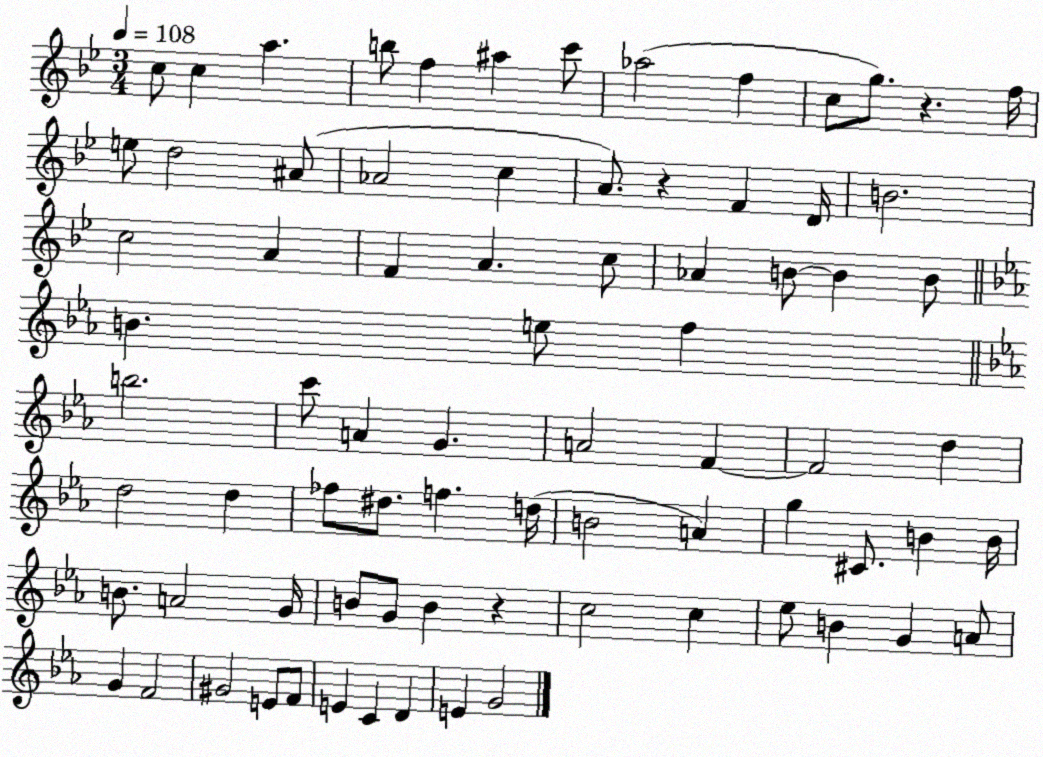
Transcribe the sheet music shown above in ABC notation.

X:1
T:
M:3/4
L:1/8
Q:1/4=108
K:Bb
c c2 a3 | =b f2 ^a2 c' | (_a4 f2 | c g3/2) z3 f/2 |
=e d4 (^A | _A4 c2 | A3/2) z2 F2 D/2 | =B6 |
c4 A2 | F2 A3 c | _A2 =B- =B2 =B ||
K:Eb
=B3 =e f2 ||
K:Eb
=b6 | c' =A2 G3 | =A4 F2- | F4 d2 |
d4 d2 | _f ^d3/2 =f3 (=d/2 | =B4 =A2) | g2 ^C3/2 =B2 =B/2 |
=B3/2 =A4 G/2 | =B G =B2 z2 | c4 c2 | e =B2 G2 =A |
G2 F4 | ^G4 =E F | =E2 C2 D2 | =E2 G4 |]